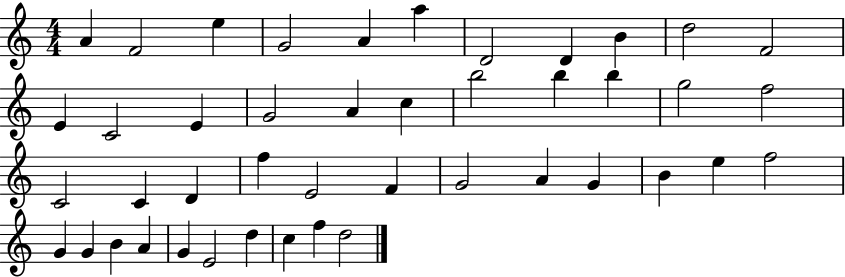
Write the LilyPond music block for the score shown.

{
  \clef treble
  \numericTimeSignature
  \time 4/4
  \key c \major
  a'4 f'2 e''4 | g'2 a'4 a''4 | d'2 d'4 b'4 | d''2 f'2 | \break e'4 c'2 e'4 | g'2 a'4 c''4 | b''2 b''4 b''4 | g''2 f''2 | \break c'2 c'4 d'4 | f''4 e'2 f'4 | g'2 a'4 g'4 | b'4 e''4 f''2 | \break g'4 g'4 b'4 a'4 | g'4 e'2 d''4 | c''4 f''4 d''2 | \bar "|."
}